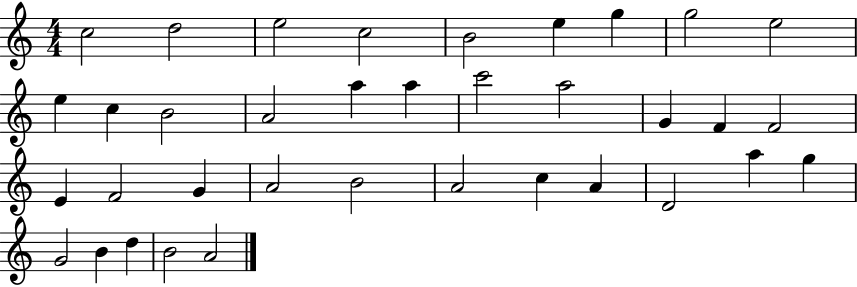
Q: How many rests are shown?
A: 0